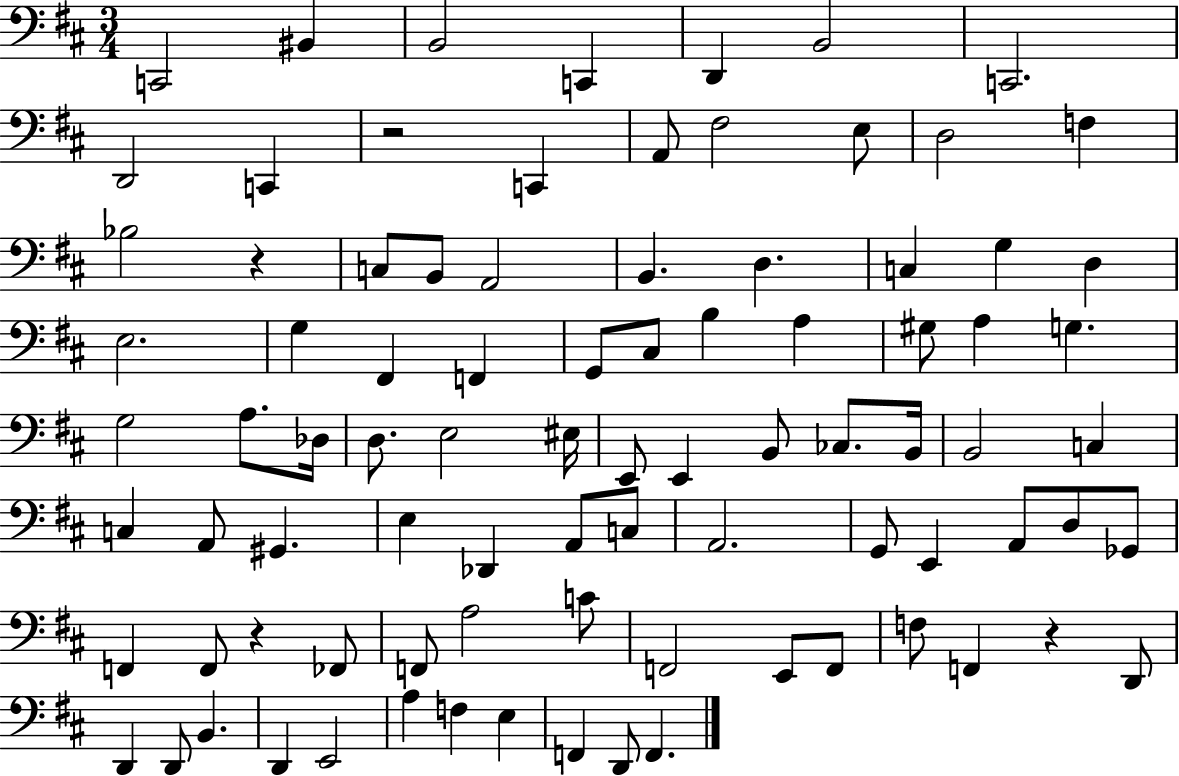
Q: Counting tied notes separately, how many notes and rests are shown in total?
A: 88